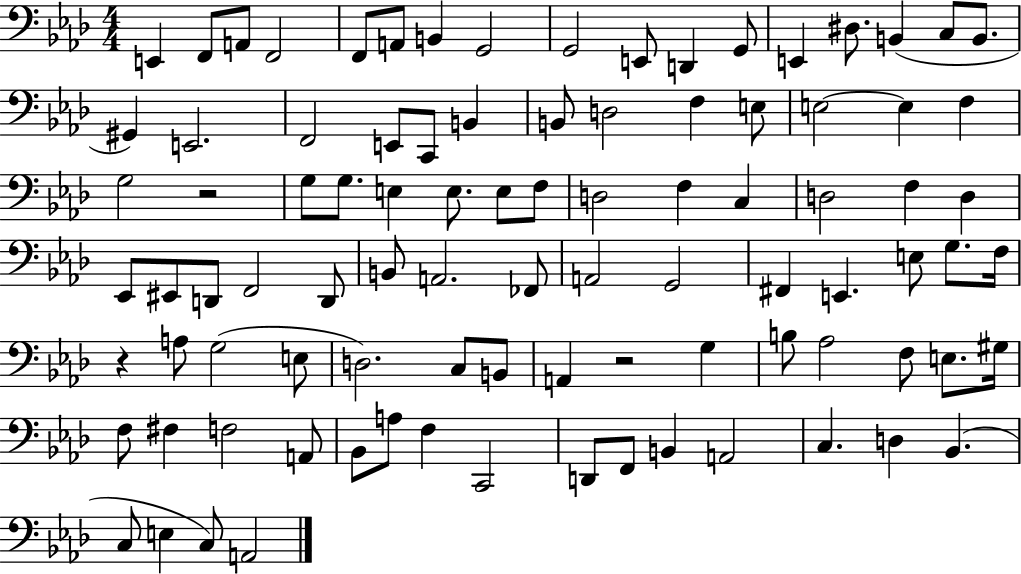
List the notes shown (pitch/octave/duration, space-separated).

E2/q F2/e A2/e F2/h F2/e A2/e B2/q G2/h G2/h E2/e D2/q G2/e E2/q D#3/e. B2/q C3/e B2/e. G#2/q E2/h. F2/h E2/e C2/e B2/q B2/e D3/h F3/q E3/e E3/h E3/q F3/q G3/h R/h G3/e G3/e. E3/q E3/e. E3/e F3/e D3/h F3/q C3/q D3/h F3/q D3/q Eb2/e E#2/e D2/e F2/h D2/e B2/e A2/h. Fb2/e A2/h G2/h F#2/q E2/q. E3/e G3/e. F3/s R/q A3/e G3/h E3/e D3/h. C3/e B2/e A2/q R/h G3/q B3/e Ab3/h F3/e E3/e. G#3/s F3/e F#3/q F3/h A2/e Bb2/e A3/e F3/q C2/h D2/e F2/e B2/q A2/h C3/q. D3/q Bb2/q. C3/e E3/q C3/e A2/h